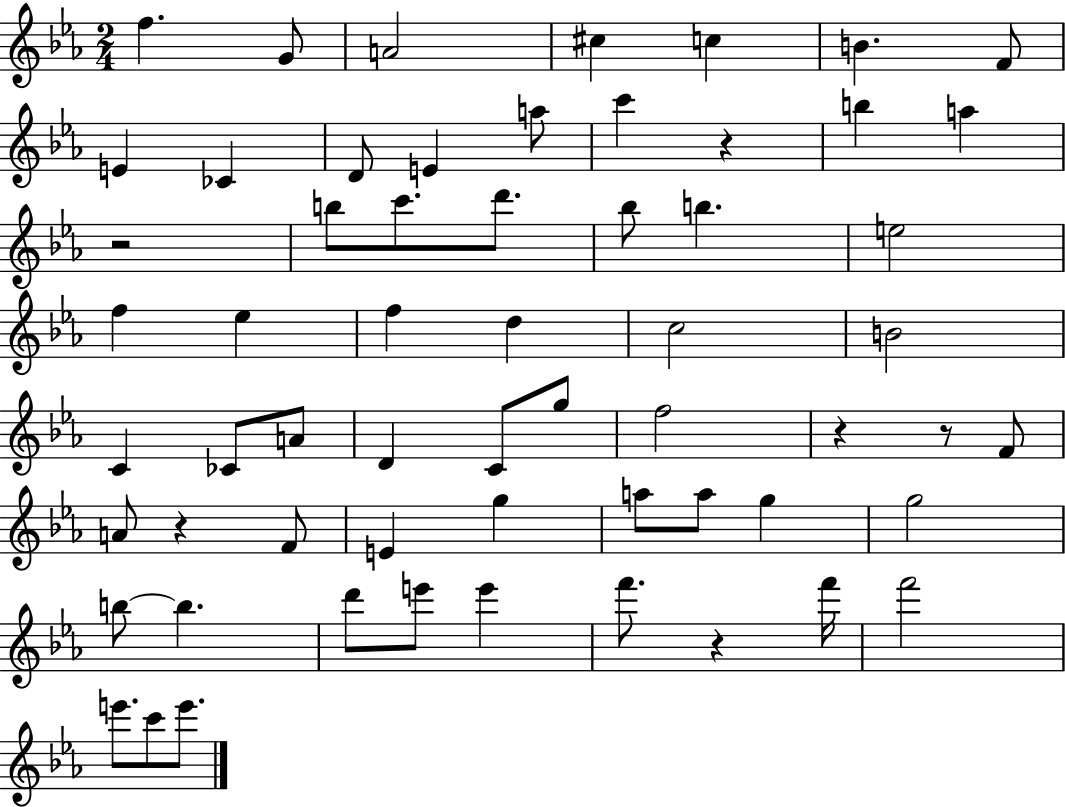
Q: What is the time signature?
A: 2/4